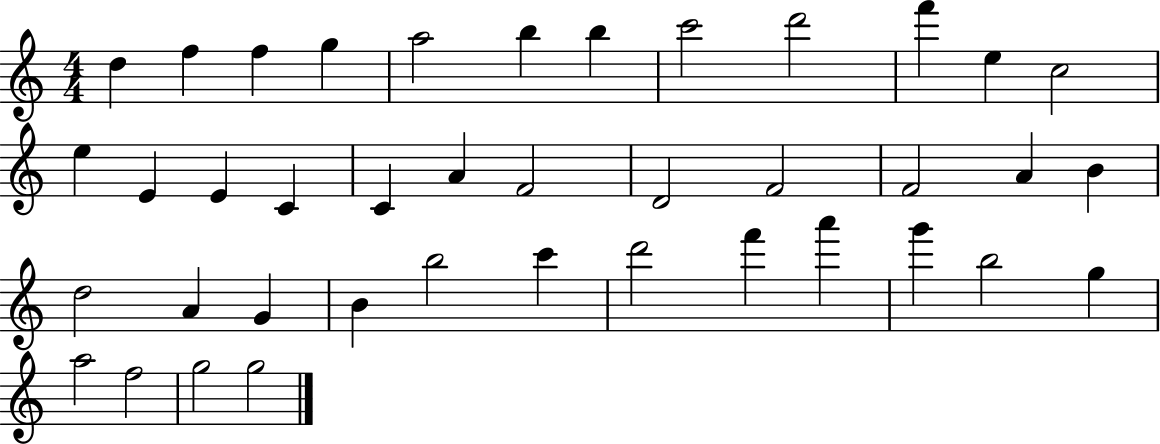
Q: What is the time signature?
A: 4/4